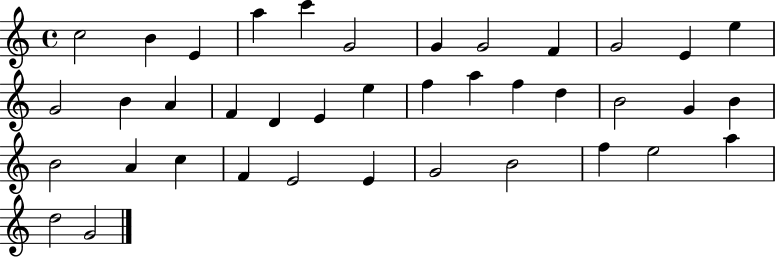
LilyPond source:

{
  \clef treble
  \time 4/4
  \defaultTimeSignature
  \key c \major
  c''2 b'4 e'4 | a''4 c'''4 g'2 | g'4 g'2 f'4 | g'2 e'4 e''4 | \break g'2 b'4 a'4 | f'4 d'4 e'4 e''4 | f''4 a''4 f''4 d''4 | b'2 g'4 b'4 | \break b'2 a'4 c''4 | f'4 e'2 e'4 | g'2 b'2 | f''4 e''2 a''4 | \break d''2 g'2 | \bar "|."
}